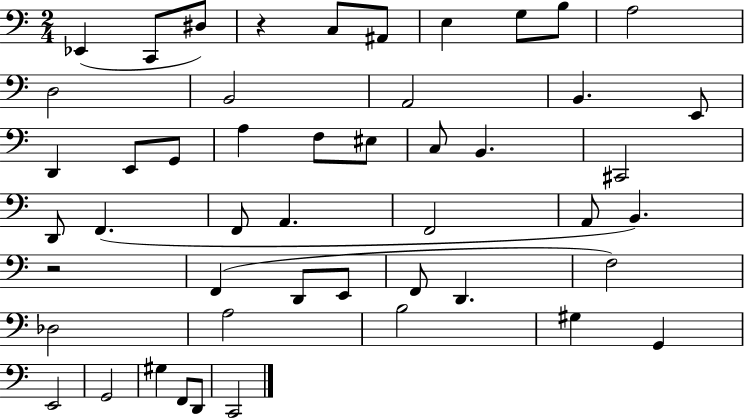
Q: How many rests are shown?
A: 2